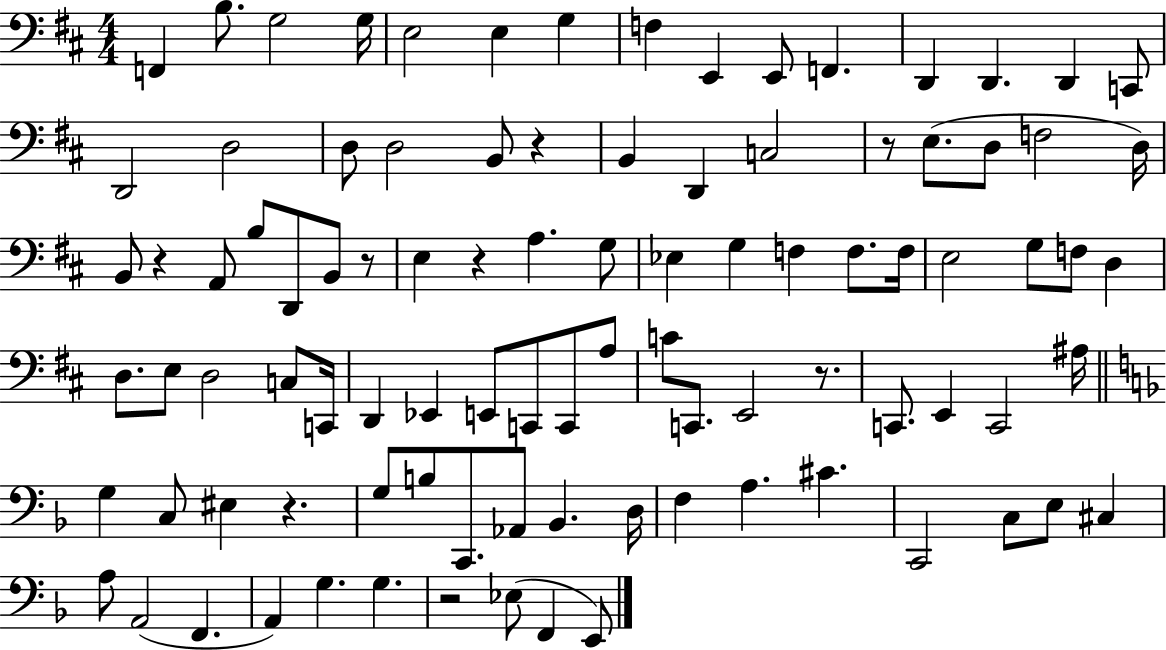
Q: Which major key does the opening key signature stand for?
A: D major